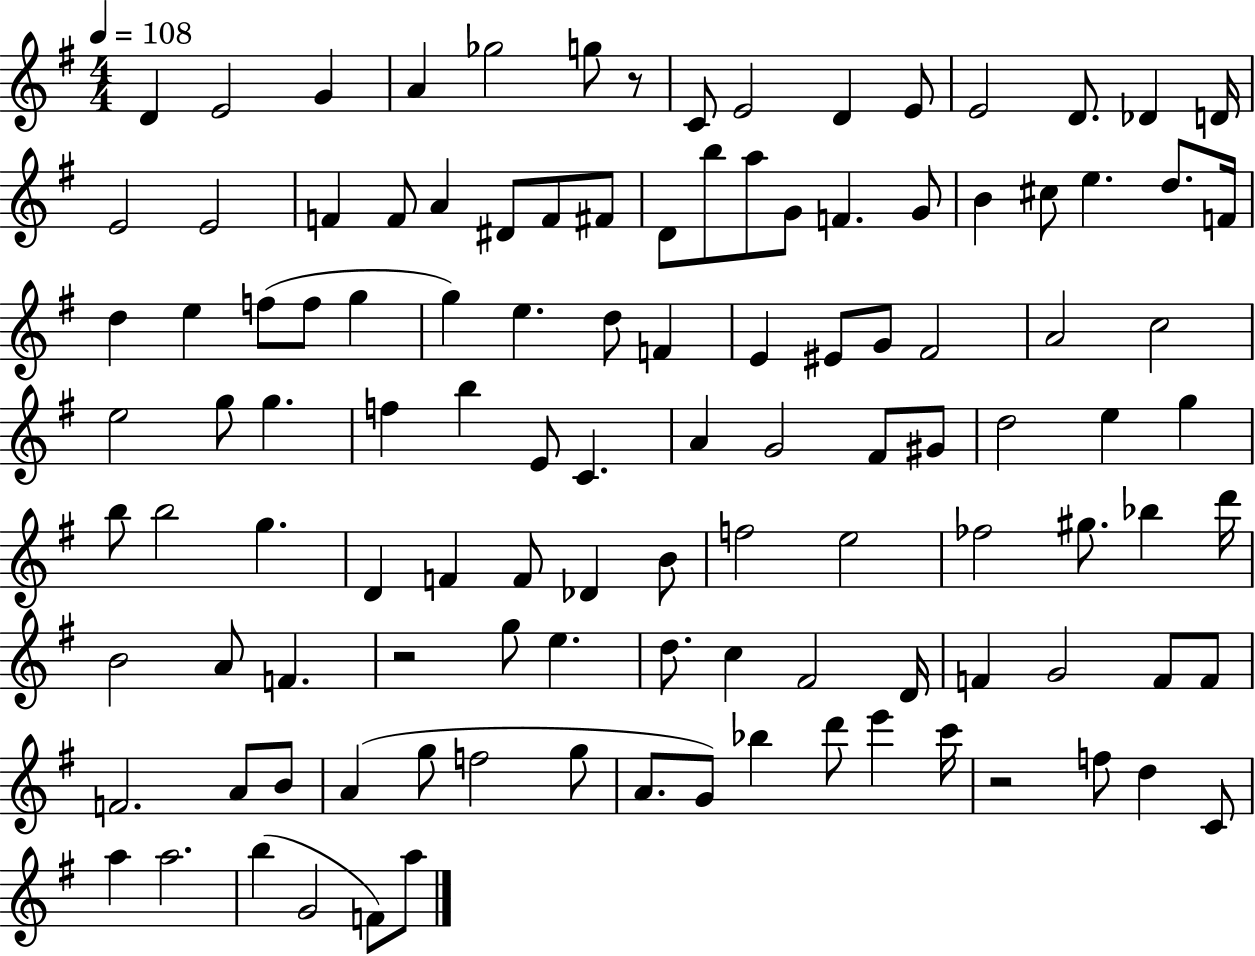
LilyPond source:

{
  \clef treble
  \numericTimeSignature
  \time 4/4
  \key g \major
  \tempo 4 = 108
  d'4 e'2 g'4 | a'4 ges''2 g''8 r8 | c'8 e'2 d'4 e'8 | e'2 d'8. des'4 d'16 | \break e'2 e'2 | f'4 f'8 a'4 dis'8 f'8 fis'8 | d'8 b''8 a''8 g'8 f'4. g'8 | b'4 cis''8 e''4. d''8. f'16 | \break d''4 e''4 f''8( f''8 g''4 | g''4) e''4. d''8 f'4 | e'4 eis'8 g'8 fis'2 | a'2 c''2 | \break e''2 g''8 g''4. | f''4 b''4 e'8 c'4. | a'4 g'2 fis'8 gis'8 | d''2 e''4 g''4 | \break b''8 b''2 g''4. | d'4 f'4 f'8 des'4 b'8 | f''2 e''2 | fes''2 gis''8. bes''4 d'''16 | \break b'2 a'8 f'4. | r2 g''8 e''4. | d''8. c''4 fis'2 d'16 | f'4 g'2 f'8 f'8 | \break f'2. a'8 b'8 | a'4( g''8 f''2 g''8 | a'8. g'8) bes''4 d'''8 e'''4 c'''16 | r2 f''8 d''4 c'8 | \break a''4 a''2. | b''4( g'2 f'8) a''8 | \bar "|."
}